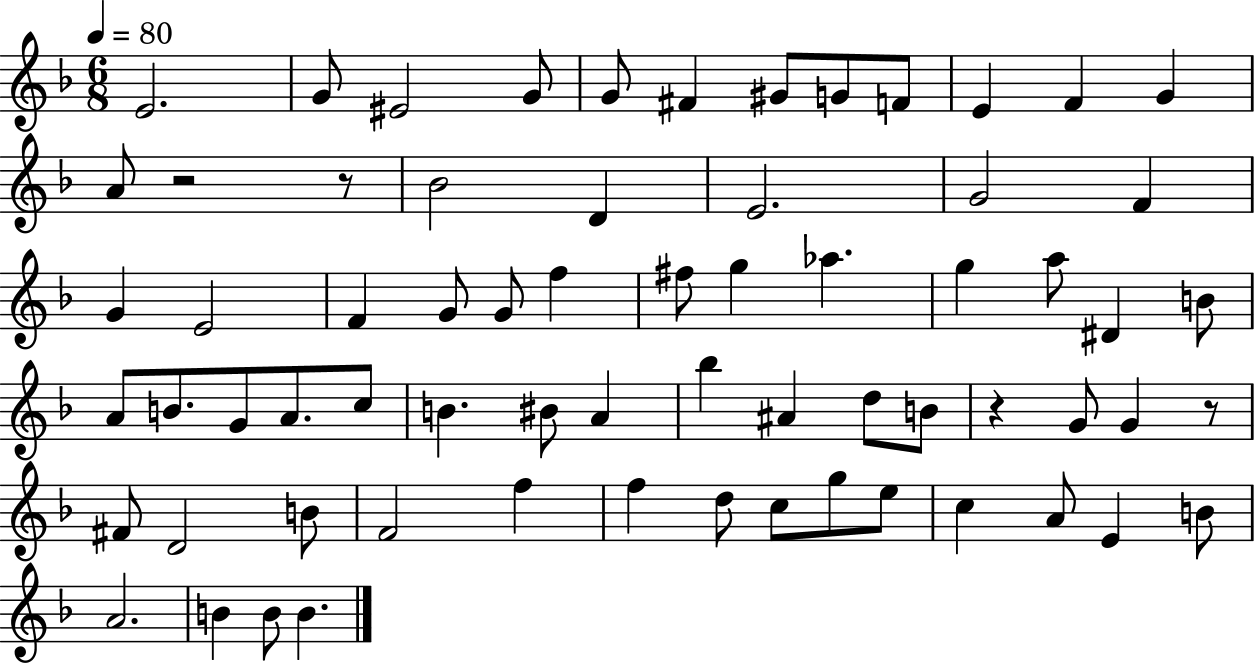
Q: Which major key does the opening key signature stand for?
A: F major